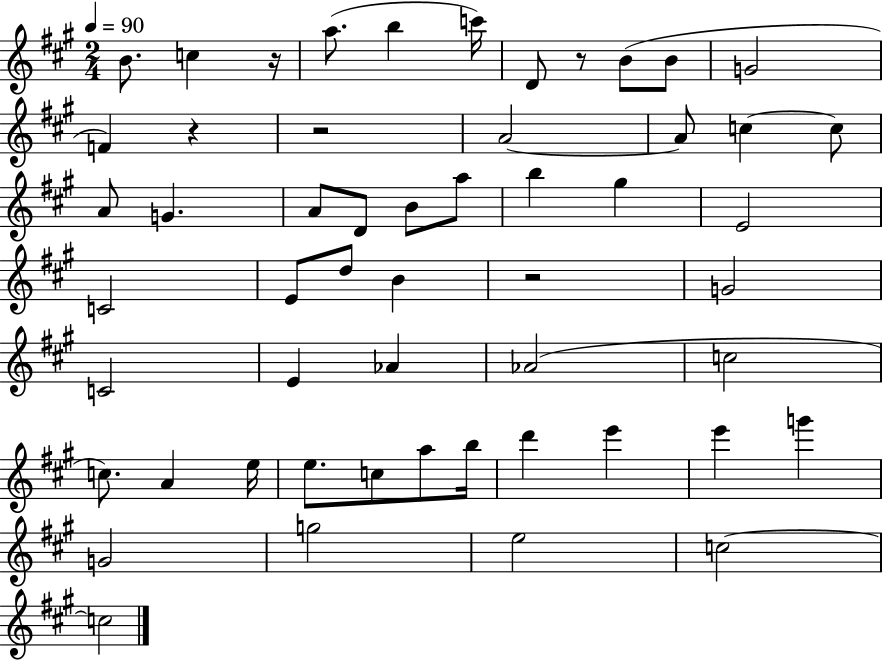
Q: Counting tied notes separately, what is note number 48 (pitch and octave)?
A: C5